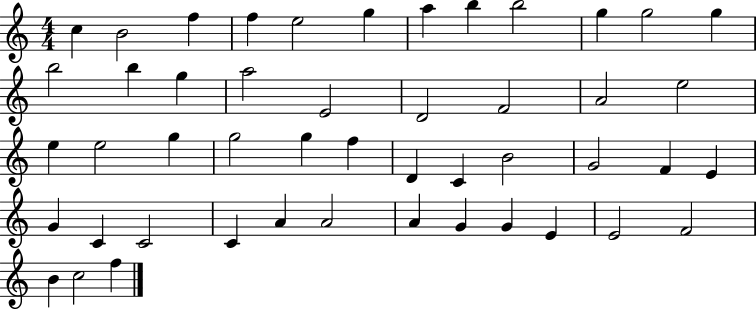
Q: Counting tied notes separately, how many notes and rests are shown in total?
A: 48